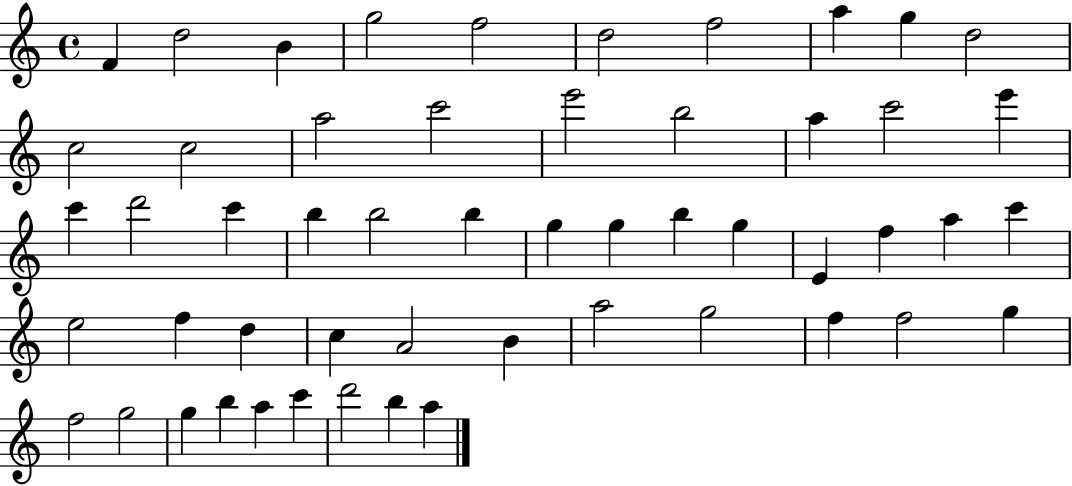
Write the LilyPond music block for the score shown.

{
  \clef treble
  \time 4/4
  \defaultTimeSignature
  \key c \major
  f'4 d''2 b'4 | g''2 f''2 | d''2 f''2 | a''4 g''4 d''2 | \break c''2 c''2 | a''2 c'''2 | e'''2 b''2 | a''4 c'''2 e'''4 | \break c'''4 d'''2 c'''4 | b''4 b''2 b''4 | g''4 g''4 b''4 g''4 | e'4 f''4 a''4 c'''4 | \break e''2 f''4 d''4 | c''4 a'2 b'4 | a''2 g''2 | f''4 f''2 g''4 | \break f''2 g''2 | g''4 b''4 a''4 c'''4 | d'''2 b''4 a''4 | \bar "|."
}